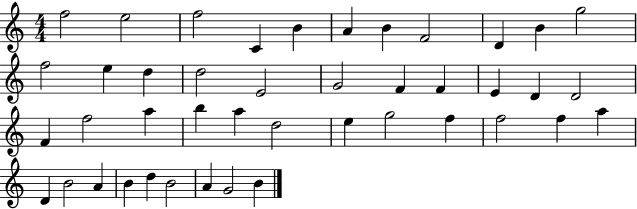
F5/h E5/h F5/h C4/q B4/q A4/q B4/q F4/h D4/q B4/q G5/h F5/h E5/q D5/q D5/h E4/h G4/h F4/q F4/q E4/q D4/q D4/h F4/q F5/h A5/q B5/q A5/q D5/h E5/q G5/h F5/q F5/h F5/q A5/q D4/q B4/h A4/q B4/q D5/q B4/h A4/q G4/h B4/q